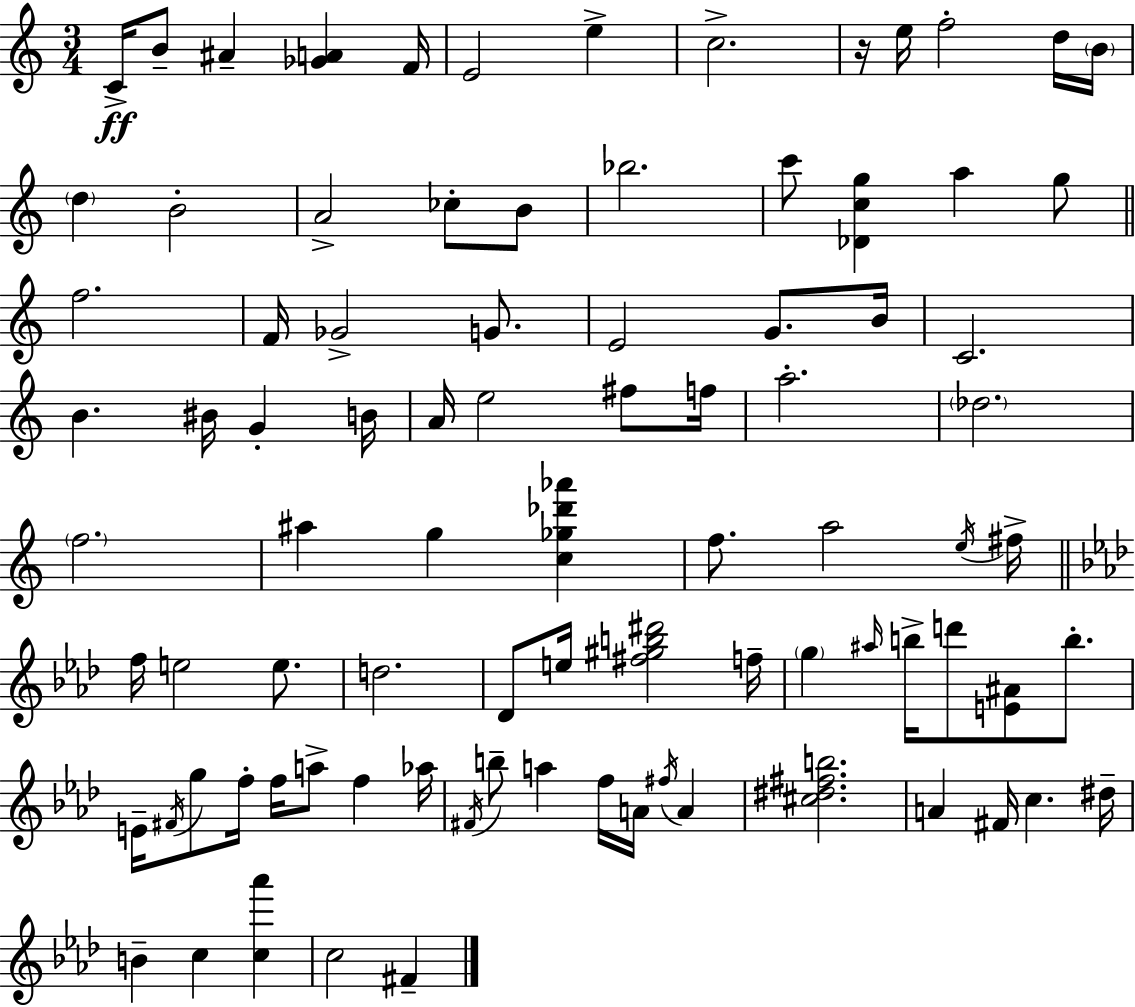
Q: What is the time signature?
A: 3/4